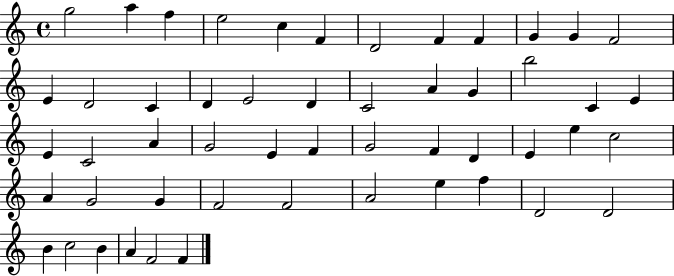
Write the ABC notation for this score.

X:1
T:
M:C
L:1/8
K:C
g4 a2 f2 | e4 c2 F2 | D4 F2 F2 | G2 G2 F4 |
E2 D4 C2 | D2 E4 D2 | C4 A2 G2 | b4 C2 E2 |
E2 C4 A2 | G4 E2 F2 | G4 F2 D2 | E2 e2 c4 |
A2 G4 G2 | F4 F4 | A4 e2 f2 | D4 D4 |
B2 c4 B2 | A2 F4 F2 |]